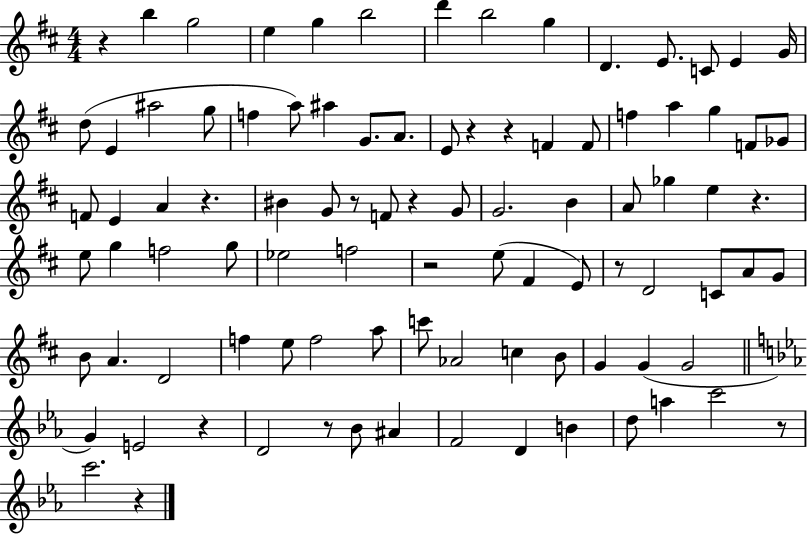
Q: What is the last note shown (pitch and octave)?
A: C6